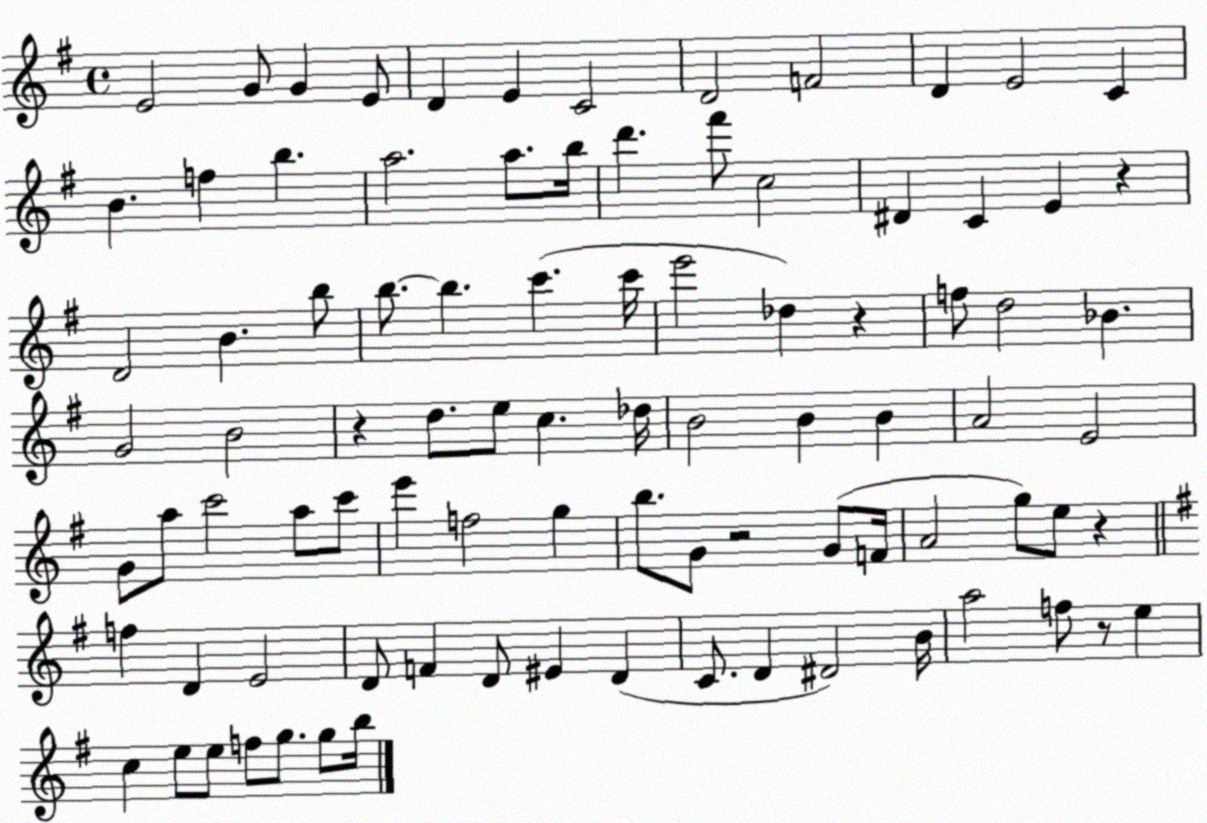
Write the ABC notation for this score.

X:1
T:
M:C
L:1/8
K:G
E4 G G2 E | D2 E2 C4 | D4 =F4 | D2 E4 C2 |
B3 =f2 b3 | a6 a3/2 b/2 | d'3 f' c4 | ^D2 C2 E2 z2 |
D4 B3 b | b3/2- b3 (c'3 c'/2 | e'4 _d2) z2 | =f d4 _B3 |
G4 B4 | z2 d3/2 e c3 _d/2 | B4 B2 B2 | A4 E4 |
G a c'4 a c' | e'2 =f4 g2 | b3/2 G z4 (G =F/2 | A4 g) e z2 ||
K:G
=f2 D2 E4 | D =F2 D ^E2 (D2 | C3/2 D2 ^D4) B/2 | a4 =f z e2 |
c2 e e =f g3/2 g b/2 |]